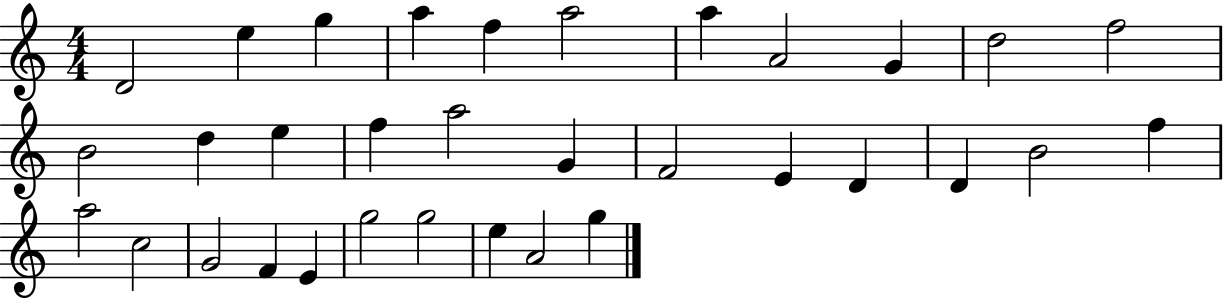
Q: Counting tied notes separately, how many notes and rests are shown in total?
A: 33